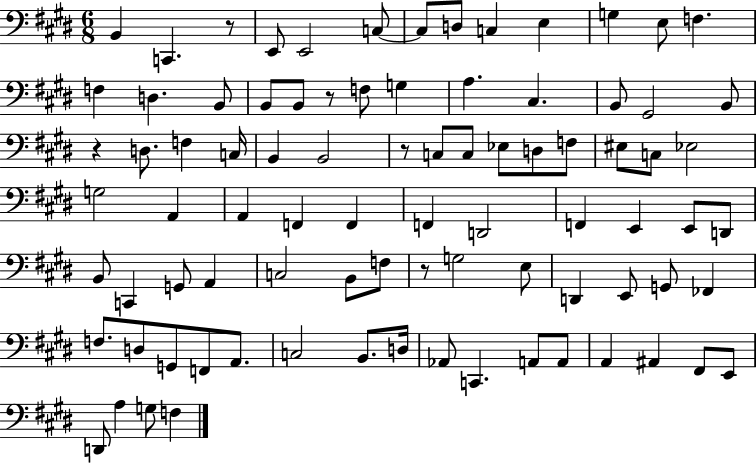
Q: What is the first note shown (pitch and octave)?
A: B2